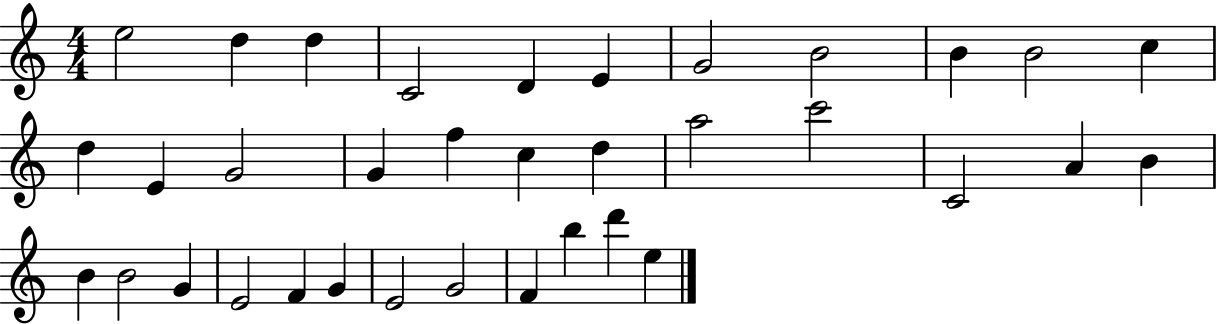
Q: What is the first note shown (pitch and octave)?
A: E5